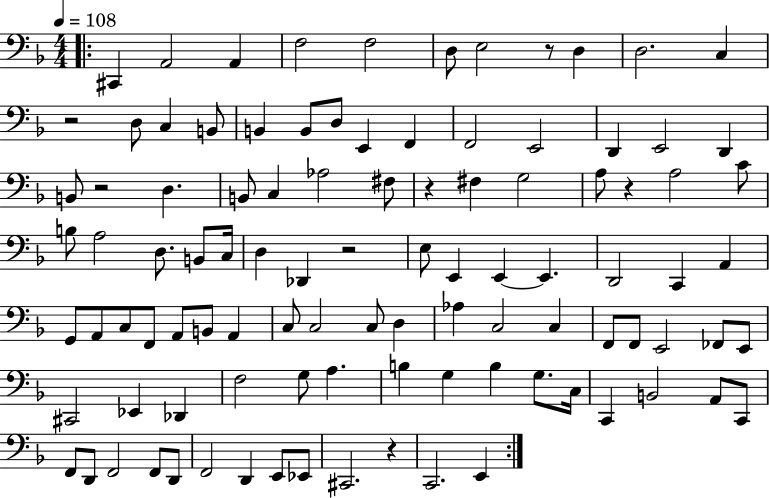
C#2/q A2/h A2/q F3/h F3/h D3/e E3/h R/e D3/q D3/h. C3/q R/h D3/e C3/q B2/e B2/q B2/e D3/e E2/q F2/q F2/h E2/h D2/q E2/h D2/q B2/e R/h D3/q. B2/e C3/q Ab3/h F#3/e R/q F#3/q G3/h A3/e R/q A3/h C4/e B3/e A3/h D3/e. B2/e C3/s D3/q Db2/q R/h E3/e E2/q E2/q E2/q. D2/h C2/q A2/q G2/e A2/e C3/e F2/e A2/e B2/e A2/q C3/e C3/h C3/e D3/q Ab3/q C3/h C3/q F2/e F2/e E2/h Fb2/e E2/e C#2/h Eb2/q Db2/q F3/h G3/e A3/q. B3/q G3/q B3/q G3/e. C3/s C2/q B2/h A2/e C2/e F2/e D2/e F2/h F2/e D2/e F2/h D2/q E2/e Eb2/e C#2/h. R/q C2/h. E2/q